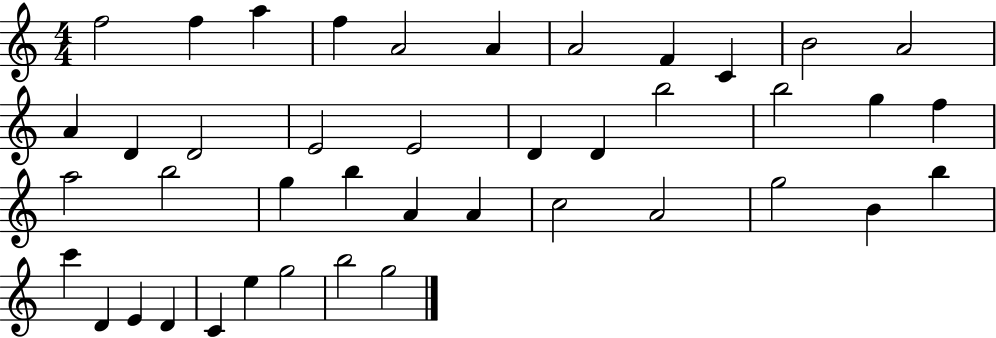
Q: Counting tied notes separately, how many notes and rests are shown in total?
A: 42